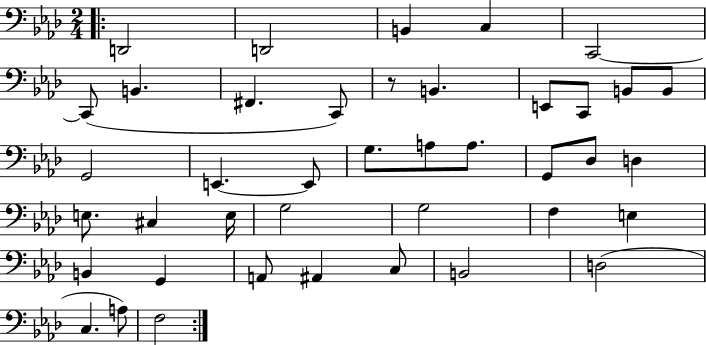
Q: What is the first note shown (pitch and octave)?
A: D2